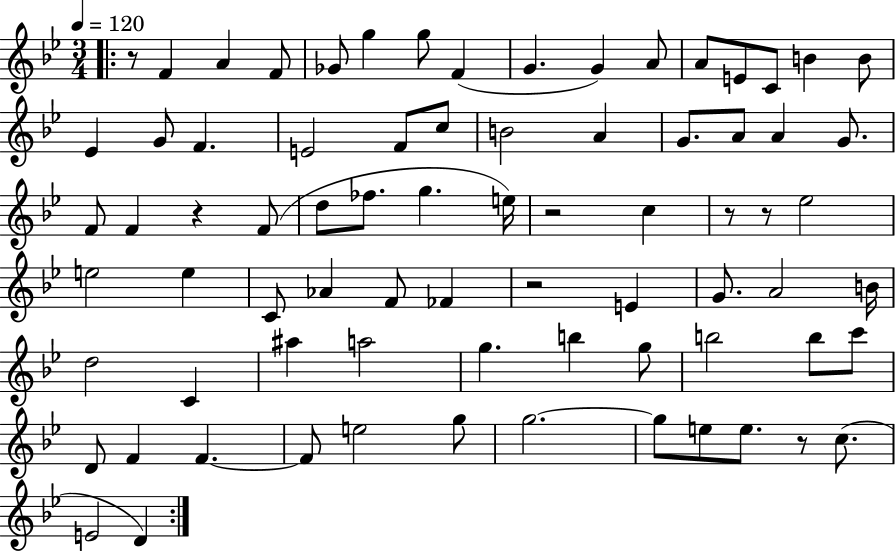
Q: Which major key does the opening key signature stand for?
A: Bb major